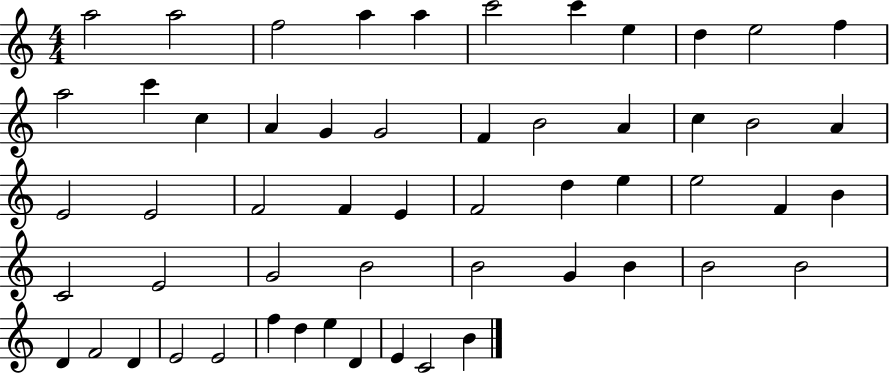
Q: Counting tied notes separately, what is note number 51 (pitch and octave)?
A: E5